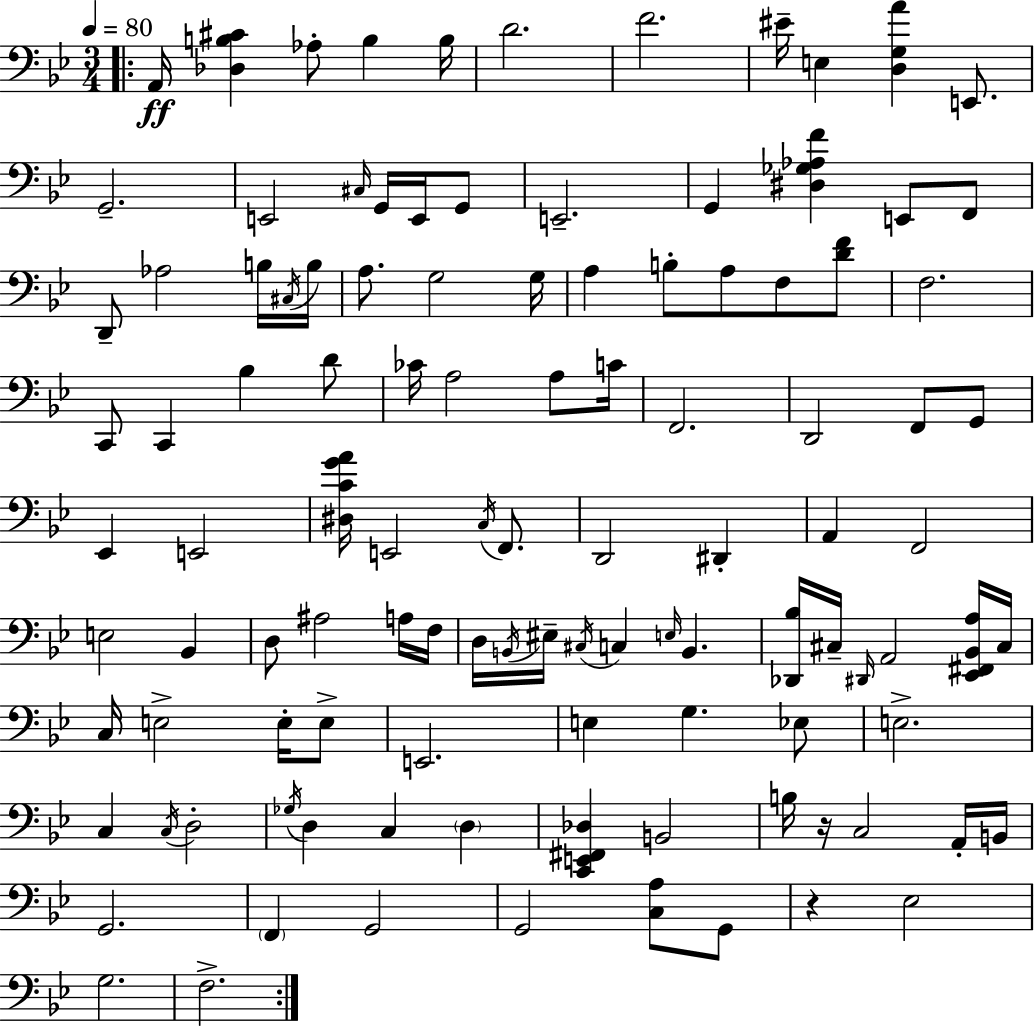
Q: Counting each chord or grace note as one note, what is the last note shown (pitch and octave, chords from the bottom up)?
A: F3